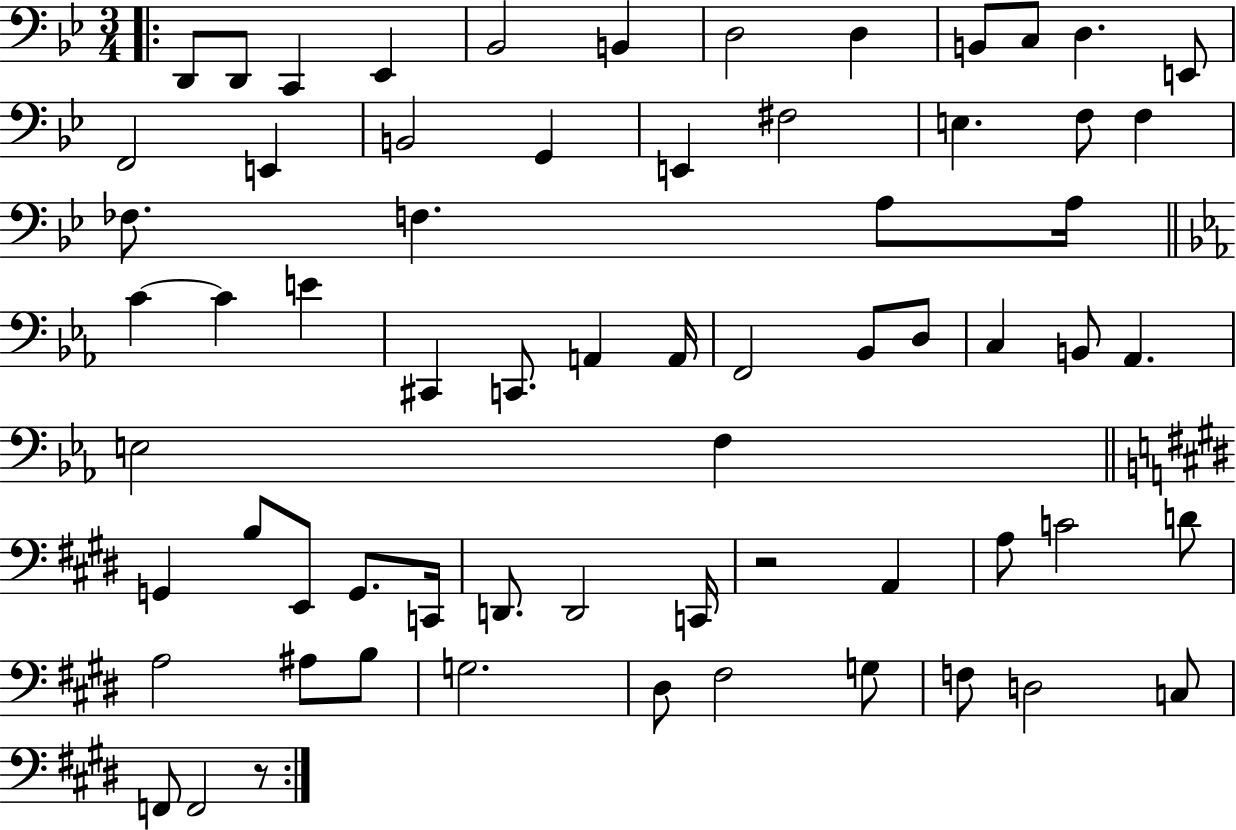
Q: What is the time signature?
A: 3/4